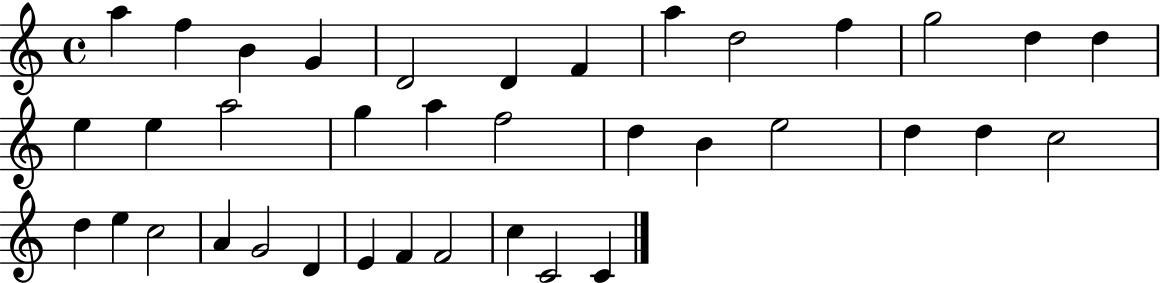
A5/q F5/q B4/q G4/q D4/h D4/q F4/q A5/q D5/h F5/q G5/h D5/q D5/q E5/q E5/q A5/h G5/q A5/q F5/h D5/q B4/q E5/h D5/q D5/q C5/h D5/q E5/q C5/h A4/q G4/h D4/q E4/q F4/q F4/h C5/q C4/h C4/q